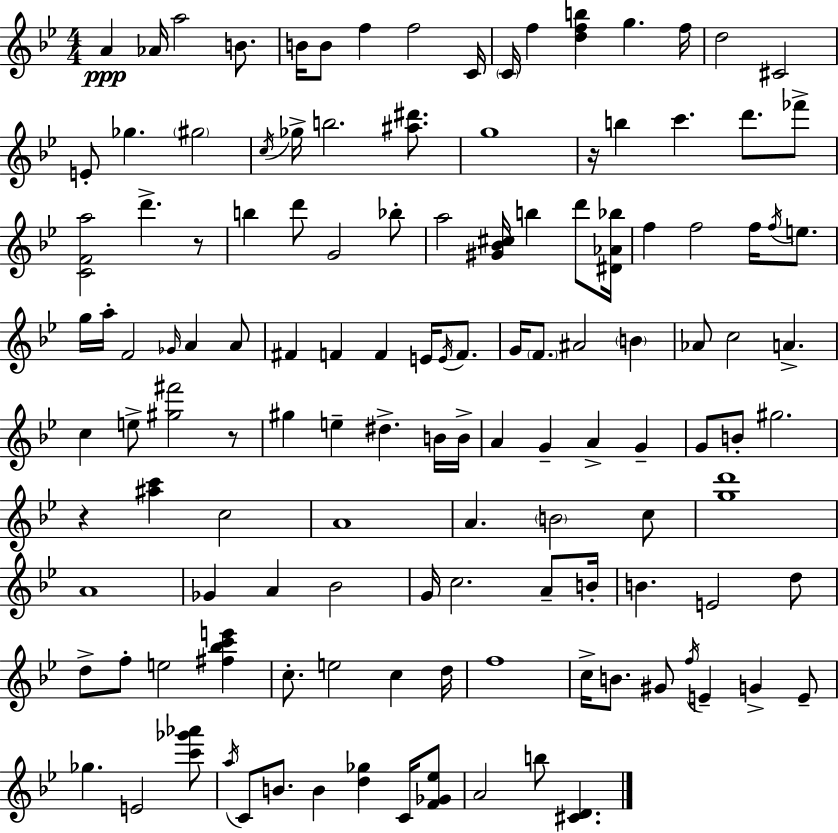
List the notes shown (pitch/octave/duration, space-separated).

A4/q Ab4/s A5/h B4/e. B4/s B4/e F5/q F5/h C4/s C4/s F5/q [D5,F5,B5]/q G5/q. F5/s D5/h C#4/h E4/e Gb5/q. G#5/h {C5/s} Gb5/s B5/h. [A#5,D#6]/e. G5/w R/s B5/q C6/q. D6/e. Fb6/e [C4,F4,A5]/h D6/q. R/e B5/q D6/e G4/h Bb5/e A5/h [G#4,Bb4,C#5]/s B5/q D6/e [D#4,Ab4,Bb5]/s F5/q F5/h F5/s {F5/s} E5/e. G5/s A5/s F4/h {Gb4/s} A4/q A4/e F#4/q F4/q F4/q E4/s {E4/s} F4/e. G4/s F4/e. A#4/h B4/q Ab4/e C5/h A4/q. C5/q E5/e [G#5,F#6]/h R/e G#5/q E5/q D#5/q. B4/s B4/s A4/q G4/q A4/q G4/q G4/e B4/e G#5/h. R/q [A#5,C6]/q C5/h A4/w A4/q. B4/h C5/e [G5,D6]/w A4/w Gb4/q A4/q Bb4/h G4/s C5/h. A4/e B4/s B4/q. E4/h D5/e D5/e F5/e E5/h [F#5,Bb5,C6,E6]/q C5/e. E5/h C5/q D5/s F5/w C5/s B4/e. G#4/e {F5/s} E4/q G4/q E4/e Gb5/q. E4/h [C6,Gb6,Ab6]/e {A5/s} C4/e B4/e. B4/q [D5,Gb5]/q C4/s [F4,Gb4,Eb5]/e A4/h B5/e [C#4,D4]/q.